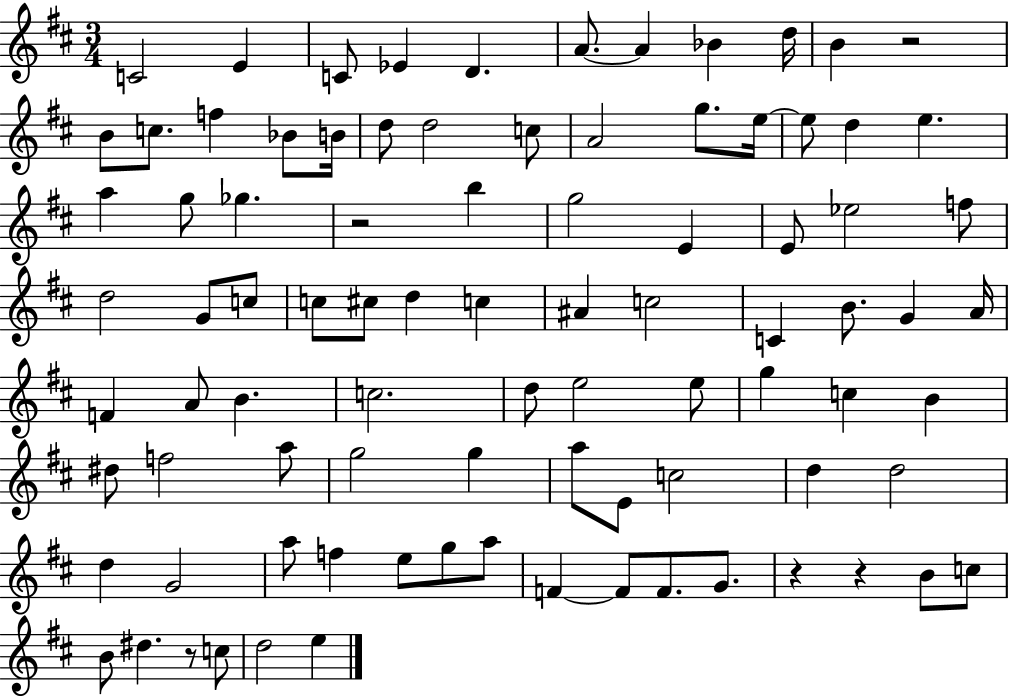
{
  \clef treble
  \numericTimeSignature
  \time 3/4
  \key d \major
  c'2 e'4 | c'8 ees'4 d'4. | a'8.~ a'4 bes'4 d''16 | b'4 r2 | \break b'8 c''8. f''4 bes'8 b'16 | d''8 d''2 c''8 | a'2 g''8. e''16~ | e''8 d''4 e''4. | \break a''4 g''8 ges''4. | r2 b''4 | g''2 e'4 | e'8 ees''2 f''8 | \break d''2 g'8 c''8 | c''8 cis''8 d''4 c''4 | ais'4 c''2 | c'4 b'8. g'4 a'16 | \break f'4 a'8 b'4. | c''2. | d''8 e''2 e''8 | g''4 c''4 b'4 | \break dis''8 f''2 a''8 | g''2 g''4 | a''8 e'8 c''2 | d''4 d''2 | \break d''4 g'2 | a''8 f''4 e''8 g''8 a''8 | f'4~ f'8 f'8. g'8. | r4 r4 b'8 c''8 | \break b'8 dis''4. r8 c''8 | d''2 e''4 | \bar "|."
}